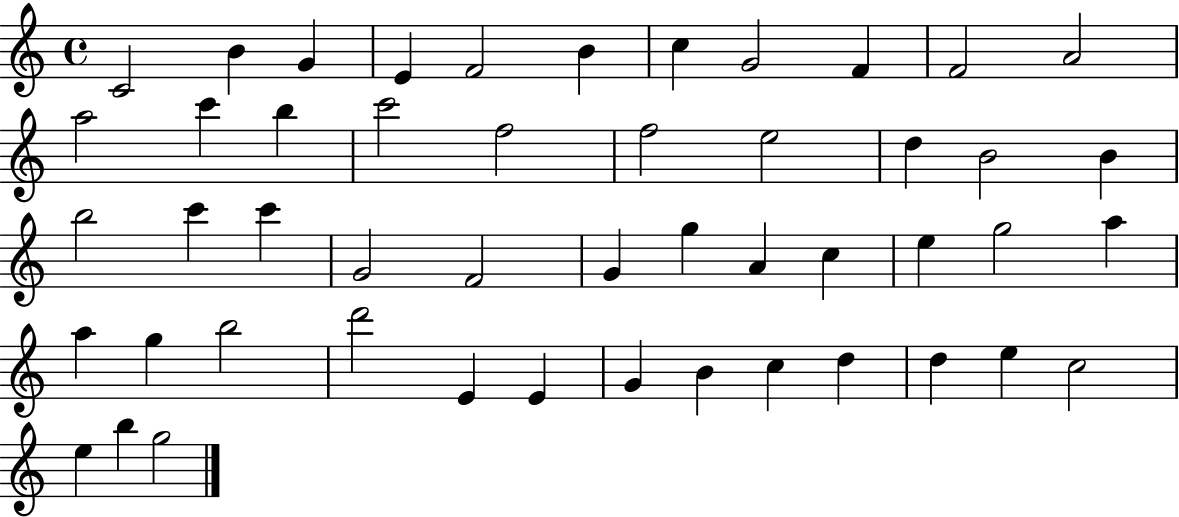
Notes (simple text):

C4/h B4/q G4/q E4/q F4/h B4/q C5/q G4/h F4/q F4/h A4/h A5/h C6/q B5/q C6/h F5/h F5/h E5/h D5/q B4/h B4/q B5/h C6/q C6/q G4/h F4/h G4/q G5/q A4/q C5/q E5/q G5/h A5/q A5/q G5/q B5/h D6/h E4/q E4/q G4/q B4/q C5/q D5/q D5/q E5/q C5/h E5/q B5/q G5/h